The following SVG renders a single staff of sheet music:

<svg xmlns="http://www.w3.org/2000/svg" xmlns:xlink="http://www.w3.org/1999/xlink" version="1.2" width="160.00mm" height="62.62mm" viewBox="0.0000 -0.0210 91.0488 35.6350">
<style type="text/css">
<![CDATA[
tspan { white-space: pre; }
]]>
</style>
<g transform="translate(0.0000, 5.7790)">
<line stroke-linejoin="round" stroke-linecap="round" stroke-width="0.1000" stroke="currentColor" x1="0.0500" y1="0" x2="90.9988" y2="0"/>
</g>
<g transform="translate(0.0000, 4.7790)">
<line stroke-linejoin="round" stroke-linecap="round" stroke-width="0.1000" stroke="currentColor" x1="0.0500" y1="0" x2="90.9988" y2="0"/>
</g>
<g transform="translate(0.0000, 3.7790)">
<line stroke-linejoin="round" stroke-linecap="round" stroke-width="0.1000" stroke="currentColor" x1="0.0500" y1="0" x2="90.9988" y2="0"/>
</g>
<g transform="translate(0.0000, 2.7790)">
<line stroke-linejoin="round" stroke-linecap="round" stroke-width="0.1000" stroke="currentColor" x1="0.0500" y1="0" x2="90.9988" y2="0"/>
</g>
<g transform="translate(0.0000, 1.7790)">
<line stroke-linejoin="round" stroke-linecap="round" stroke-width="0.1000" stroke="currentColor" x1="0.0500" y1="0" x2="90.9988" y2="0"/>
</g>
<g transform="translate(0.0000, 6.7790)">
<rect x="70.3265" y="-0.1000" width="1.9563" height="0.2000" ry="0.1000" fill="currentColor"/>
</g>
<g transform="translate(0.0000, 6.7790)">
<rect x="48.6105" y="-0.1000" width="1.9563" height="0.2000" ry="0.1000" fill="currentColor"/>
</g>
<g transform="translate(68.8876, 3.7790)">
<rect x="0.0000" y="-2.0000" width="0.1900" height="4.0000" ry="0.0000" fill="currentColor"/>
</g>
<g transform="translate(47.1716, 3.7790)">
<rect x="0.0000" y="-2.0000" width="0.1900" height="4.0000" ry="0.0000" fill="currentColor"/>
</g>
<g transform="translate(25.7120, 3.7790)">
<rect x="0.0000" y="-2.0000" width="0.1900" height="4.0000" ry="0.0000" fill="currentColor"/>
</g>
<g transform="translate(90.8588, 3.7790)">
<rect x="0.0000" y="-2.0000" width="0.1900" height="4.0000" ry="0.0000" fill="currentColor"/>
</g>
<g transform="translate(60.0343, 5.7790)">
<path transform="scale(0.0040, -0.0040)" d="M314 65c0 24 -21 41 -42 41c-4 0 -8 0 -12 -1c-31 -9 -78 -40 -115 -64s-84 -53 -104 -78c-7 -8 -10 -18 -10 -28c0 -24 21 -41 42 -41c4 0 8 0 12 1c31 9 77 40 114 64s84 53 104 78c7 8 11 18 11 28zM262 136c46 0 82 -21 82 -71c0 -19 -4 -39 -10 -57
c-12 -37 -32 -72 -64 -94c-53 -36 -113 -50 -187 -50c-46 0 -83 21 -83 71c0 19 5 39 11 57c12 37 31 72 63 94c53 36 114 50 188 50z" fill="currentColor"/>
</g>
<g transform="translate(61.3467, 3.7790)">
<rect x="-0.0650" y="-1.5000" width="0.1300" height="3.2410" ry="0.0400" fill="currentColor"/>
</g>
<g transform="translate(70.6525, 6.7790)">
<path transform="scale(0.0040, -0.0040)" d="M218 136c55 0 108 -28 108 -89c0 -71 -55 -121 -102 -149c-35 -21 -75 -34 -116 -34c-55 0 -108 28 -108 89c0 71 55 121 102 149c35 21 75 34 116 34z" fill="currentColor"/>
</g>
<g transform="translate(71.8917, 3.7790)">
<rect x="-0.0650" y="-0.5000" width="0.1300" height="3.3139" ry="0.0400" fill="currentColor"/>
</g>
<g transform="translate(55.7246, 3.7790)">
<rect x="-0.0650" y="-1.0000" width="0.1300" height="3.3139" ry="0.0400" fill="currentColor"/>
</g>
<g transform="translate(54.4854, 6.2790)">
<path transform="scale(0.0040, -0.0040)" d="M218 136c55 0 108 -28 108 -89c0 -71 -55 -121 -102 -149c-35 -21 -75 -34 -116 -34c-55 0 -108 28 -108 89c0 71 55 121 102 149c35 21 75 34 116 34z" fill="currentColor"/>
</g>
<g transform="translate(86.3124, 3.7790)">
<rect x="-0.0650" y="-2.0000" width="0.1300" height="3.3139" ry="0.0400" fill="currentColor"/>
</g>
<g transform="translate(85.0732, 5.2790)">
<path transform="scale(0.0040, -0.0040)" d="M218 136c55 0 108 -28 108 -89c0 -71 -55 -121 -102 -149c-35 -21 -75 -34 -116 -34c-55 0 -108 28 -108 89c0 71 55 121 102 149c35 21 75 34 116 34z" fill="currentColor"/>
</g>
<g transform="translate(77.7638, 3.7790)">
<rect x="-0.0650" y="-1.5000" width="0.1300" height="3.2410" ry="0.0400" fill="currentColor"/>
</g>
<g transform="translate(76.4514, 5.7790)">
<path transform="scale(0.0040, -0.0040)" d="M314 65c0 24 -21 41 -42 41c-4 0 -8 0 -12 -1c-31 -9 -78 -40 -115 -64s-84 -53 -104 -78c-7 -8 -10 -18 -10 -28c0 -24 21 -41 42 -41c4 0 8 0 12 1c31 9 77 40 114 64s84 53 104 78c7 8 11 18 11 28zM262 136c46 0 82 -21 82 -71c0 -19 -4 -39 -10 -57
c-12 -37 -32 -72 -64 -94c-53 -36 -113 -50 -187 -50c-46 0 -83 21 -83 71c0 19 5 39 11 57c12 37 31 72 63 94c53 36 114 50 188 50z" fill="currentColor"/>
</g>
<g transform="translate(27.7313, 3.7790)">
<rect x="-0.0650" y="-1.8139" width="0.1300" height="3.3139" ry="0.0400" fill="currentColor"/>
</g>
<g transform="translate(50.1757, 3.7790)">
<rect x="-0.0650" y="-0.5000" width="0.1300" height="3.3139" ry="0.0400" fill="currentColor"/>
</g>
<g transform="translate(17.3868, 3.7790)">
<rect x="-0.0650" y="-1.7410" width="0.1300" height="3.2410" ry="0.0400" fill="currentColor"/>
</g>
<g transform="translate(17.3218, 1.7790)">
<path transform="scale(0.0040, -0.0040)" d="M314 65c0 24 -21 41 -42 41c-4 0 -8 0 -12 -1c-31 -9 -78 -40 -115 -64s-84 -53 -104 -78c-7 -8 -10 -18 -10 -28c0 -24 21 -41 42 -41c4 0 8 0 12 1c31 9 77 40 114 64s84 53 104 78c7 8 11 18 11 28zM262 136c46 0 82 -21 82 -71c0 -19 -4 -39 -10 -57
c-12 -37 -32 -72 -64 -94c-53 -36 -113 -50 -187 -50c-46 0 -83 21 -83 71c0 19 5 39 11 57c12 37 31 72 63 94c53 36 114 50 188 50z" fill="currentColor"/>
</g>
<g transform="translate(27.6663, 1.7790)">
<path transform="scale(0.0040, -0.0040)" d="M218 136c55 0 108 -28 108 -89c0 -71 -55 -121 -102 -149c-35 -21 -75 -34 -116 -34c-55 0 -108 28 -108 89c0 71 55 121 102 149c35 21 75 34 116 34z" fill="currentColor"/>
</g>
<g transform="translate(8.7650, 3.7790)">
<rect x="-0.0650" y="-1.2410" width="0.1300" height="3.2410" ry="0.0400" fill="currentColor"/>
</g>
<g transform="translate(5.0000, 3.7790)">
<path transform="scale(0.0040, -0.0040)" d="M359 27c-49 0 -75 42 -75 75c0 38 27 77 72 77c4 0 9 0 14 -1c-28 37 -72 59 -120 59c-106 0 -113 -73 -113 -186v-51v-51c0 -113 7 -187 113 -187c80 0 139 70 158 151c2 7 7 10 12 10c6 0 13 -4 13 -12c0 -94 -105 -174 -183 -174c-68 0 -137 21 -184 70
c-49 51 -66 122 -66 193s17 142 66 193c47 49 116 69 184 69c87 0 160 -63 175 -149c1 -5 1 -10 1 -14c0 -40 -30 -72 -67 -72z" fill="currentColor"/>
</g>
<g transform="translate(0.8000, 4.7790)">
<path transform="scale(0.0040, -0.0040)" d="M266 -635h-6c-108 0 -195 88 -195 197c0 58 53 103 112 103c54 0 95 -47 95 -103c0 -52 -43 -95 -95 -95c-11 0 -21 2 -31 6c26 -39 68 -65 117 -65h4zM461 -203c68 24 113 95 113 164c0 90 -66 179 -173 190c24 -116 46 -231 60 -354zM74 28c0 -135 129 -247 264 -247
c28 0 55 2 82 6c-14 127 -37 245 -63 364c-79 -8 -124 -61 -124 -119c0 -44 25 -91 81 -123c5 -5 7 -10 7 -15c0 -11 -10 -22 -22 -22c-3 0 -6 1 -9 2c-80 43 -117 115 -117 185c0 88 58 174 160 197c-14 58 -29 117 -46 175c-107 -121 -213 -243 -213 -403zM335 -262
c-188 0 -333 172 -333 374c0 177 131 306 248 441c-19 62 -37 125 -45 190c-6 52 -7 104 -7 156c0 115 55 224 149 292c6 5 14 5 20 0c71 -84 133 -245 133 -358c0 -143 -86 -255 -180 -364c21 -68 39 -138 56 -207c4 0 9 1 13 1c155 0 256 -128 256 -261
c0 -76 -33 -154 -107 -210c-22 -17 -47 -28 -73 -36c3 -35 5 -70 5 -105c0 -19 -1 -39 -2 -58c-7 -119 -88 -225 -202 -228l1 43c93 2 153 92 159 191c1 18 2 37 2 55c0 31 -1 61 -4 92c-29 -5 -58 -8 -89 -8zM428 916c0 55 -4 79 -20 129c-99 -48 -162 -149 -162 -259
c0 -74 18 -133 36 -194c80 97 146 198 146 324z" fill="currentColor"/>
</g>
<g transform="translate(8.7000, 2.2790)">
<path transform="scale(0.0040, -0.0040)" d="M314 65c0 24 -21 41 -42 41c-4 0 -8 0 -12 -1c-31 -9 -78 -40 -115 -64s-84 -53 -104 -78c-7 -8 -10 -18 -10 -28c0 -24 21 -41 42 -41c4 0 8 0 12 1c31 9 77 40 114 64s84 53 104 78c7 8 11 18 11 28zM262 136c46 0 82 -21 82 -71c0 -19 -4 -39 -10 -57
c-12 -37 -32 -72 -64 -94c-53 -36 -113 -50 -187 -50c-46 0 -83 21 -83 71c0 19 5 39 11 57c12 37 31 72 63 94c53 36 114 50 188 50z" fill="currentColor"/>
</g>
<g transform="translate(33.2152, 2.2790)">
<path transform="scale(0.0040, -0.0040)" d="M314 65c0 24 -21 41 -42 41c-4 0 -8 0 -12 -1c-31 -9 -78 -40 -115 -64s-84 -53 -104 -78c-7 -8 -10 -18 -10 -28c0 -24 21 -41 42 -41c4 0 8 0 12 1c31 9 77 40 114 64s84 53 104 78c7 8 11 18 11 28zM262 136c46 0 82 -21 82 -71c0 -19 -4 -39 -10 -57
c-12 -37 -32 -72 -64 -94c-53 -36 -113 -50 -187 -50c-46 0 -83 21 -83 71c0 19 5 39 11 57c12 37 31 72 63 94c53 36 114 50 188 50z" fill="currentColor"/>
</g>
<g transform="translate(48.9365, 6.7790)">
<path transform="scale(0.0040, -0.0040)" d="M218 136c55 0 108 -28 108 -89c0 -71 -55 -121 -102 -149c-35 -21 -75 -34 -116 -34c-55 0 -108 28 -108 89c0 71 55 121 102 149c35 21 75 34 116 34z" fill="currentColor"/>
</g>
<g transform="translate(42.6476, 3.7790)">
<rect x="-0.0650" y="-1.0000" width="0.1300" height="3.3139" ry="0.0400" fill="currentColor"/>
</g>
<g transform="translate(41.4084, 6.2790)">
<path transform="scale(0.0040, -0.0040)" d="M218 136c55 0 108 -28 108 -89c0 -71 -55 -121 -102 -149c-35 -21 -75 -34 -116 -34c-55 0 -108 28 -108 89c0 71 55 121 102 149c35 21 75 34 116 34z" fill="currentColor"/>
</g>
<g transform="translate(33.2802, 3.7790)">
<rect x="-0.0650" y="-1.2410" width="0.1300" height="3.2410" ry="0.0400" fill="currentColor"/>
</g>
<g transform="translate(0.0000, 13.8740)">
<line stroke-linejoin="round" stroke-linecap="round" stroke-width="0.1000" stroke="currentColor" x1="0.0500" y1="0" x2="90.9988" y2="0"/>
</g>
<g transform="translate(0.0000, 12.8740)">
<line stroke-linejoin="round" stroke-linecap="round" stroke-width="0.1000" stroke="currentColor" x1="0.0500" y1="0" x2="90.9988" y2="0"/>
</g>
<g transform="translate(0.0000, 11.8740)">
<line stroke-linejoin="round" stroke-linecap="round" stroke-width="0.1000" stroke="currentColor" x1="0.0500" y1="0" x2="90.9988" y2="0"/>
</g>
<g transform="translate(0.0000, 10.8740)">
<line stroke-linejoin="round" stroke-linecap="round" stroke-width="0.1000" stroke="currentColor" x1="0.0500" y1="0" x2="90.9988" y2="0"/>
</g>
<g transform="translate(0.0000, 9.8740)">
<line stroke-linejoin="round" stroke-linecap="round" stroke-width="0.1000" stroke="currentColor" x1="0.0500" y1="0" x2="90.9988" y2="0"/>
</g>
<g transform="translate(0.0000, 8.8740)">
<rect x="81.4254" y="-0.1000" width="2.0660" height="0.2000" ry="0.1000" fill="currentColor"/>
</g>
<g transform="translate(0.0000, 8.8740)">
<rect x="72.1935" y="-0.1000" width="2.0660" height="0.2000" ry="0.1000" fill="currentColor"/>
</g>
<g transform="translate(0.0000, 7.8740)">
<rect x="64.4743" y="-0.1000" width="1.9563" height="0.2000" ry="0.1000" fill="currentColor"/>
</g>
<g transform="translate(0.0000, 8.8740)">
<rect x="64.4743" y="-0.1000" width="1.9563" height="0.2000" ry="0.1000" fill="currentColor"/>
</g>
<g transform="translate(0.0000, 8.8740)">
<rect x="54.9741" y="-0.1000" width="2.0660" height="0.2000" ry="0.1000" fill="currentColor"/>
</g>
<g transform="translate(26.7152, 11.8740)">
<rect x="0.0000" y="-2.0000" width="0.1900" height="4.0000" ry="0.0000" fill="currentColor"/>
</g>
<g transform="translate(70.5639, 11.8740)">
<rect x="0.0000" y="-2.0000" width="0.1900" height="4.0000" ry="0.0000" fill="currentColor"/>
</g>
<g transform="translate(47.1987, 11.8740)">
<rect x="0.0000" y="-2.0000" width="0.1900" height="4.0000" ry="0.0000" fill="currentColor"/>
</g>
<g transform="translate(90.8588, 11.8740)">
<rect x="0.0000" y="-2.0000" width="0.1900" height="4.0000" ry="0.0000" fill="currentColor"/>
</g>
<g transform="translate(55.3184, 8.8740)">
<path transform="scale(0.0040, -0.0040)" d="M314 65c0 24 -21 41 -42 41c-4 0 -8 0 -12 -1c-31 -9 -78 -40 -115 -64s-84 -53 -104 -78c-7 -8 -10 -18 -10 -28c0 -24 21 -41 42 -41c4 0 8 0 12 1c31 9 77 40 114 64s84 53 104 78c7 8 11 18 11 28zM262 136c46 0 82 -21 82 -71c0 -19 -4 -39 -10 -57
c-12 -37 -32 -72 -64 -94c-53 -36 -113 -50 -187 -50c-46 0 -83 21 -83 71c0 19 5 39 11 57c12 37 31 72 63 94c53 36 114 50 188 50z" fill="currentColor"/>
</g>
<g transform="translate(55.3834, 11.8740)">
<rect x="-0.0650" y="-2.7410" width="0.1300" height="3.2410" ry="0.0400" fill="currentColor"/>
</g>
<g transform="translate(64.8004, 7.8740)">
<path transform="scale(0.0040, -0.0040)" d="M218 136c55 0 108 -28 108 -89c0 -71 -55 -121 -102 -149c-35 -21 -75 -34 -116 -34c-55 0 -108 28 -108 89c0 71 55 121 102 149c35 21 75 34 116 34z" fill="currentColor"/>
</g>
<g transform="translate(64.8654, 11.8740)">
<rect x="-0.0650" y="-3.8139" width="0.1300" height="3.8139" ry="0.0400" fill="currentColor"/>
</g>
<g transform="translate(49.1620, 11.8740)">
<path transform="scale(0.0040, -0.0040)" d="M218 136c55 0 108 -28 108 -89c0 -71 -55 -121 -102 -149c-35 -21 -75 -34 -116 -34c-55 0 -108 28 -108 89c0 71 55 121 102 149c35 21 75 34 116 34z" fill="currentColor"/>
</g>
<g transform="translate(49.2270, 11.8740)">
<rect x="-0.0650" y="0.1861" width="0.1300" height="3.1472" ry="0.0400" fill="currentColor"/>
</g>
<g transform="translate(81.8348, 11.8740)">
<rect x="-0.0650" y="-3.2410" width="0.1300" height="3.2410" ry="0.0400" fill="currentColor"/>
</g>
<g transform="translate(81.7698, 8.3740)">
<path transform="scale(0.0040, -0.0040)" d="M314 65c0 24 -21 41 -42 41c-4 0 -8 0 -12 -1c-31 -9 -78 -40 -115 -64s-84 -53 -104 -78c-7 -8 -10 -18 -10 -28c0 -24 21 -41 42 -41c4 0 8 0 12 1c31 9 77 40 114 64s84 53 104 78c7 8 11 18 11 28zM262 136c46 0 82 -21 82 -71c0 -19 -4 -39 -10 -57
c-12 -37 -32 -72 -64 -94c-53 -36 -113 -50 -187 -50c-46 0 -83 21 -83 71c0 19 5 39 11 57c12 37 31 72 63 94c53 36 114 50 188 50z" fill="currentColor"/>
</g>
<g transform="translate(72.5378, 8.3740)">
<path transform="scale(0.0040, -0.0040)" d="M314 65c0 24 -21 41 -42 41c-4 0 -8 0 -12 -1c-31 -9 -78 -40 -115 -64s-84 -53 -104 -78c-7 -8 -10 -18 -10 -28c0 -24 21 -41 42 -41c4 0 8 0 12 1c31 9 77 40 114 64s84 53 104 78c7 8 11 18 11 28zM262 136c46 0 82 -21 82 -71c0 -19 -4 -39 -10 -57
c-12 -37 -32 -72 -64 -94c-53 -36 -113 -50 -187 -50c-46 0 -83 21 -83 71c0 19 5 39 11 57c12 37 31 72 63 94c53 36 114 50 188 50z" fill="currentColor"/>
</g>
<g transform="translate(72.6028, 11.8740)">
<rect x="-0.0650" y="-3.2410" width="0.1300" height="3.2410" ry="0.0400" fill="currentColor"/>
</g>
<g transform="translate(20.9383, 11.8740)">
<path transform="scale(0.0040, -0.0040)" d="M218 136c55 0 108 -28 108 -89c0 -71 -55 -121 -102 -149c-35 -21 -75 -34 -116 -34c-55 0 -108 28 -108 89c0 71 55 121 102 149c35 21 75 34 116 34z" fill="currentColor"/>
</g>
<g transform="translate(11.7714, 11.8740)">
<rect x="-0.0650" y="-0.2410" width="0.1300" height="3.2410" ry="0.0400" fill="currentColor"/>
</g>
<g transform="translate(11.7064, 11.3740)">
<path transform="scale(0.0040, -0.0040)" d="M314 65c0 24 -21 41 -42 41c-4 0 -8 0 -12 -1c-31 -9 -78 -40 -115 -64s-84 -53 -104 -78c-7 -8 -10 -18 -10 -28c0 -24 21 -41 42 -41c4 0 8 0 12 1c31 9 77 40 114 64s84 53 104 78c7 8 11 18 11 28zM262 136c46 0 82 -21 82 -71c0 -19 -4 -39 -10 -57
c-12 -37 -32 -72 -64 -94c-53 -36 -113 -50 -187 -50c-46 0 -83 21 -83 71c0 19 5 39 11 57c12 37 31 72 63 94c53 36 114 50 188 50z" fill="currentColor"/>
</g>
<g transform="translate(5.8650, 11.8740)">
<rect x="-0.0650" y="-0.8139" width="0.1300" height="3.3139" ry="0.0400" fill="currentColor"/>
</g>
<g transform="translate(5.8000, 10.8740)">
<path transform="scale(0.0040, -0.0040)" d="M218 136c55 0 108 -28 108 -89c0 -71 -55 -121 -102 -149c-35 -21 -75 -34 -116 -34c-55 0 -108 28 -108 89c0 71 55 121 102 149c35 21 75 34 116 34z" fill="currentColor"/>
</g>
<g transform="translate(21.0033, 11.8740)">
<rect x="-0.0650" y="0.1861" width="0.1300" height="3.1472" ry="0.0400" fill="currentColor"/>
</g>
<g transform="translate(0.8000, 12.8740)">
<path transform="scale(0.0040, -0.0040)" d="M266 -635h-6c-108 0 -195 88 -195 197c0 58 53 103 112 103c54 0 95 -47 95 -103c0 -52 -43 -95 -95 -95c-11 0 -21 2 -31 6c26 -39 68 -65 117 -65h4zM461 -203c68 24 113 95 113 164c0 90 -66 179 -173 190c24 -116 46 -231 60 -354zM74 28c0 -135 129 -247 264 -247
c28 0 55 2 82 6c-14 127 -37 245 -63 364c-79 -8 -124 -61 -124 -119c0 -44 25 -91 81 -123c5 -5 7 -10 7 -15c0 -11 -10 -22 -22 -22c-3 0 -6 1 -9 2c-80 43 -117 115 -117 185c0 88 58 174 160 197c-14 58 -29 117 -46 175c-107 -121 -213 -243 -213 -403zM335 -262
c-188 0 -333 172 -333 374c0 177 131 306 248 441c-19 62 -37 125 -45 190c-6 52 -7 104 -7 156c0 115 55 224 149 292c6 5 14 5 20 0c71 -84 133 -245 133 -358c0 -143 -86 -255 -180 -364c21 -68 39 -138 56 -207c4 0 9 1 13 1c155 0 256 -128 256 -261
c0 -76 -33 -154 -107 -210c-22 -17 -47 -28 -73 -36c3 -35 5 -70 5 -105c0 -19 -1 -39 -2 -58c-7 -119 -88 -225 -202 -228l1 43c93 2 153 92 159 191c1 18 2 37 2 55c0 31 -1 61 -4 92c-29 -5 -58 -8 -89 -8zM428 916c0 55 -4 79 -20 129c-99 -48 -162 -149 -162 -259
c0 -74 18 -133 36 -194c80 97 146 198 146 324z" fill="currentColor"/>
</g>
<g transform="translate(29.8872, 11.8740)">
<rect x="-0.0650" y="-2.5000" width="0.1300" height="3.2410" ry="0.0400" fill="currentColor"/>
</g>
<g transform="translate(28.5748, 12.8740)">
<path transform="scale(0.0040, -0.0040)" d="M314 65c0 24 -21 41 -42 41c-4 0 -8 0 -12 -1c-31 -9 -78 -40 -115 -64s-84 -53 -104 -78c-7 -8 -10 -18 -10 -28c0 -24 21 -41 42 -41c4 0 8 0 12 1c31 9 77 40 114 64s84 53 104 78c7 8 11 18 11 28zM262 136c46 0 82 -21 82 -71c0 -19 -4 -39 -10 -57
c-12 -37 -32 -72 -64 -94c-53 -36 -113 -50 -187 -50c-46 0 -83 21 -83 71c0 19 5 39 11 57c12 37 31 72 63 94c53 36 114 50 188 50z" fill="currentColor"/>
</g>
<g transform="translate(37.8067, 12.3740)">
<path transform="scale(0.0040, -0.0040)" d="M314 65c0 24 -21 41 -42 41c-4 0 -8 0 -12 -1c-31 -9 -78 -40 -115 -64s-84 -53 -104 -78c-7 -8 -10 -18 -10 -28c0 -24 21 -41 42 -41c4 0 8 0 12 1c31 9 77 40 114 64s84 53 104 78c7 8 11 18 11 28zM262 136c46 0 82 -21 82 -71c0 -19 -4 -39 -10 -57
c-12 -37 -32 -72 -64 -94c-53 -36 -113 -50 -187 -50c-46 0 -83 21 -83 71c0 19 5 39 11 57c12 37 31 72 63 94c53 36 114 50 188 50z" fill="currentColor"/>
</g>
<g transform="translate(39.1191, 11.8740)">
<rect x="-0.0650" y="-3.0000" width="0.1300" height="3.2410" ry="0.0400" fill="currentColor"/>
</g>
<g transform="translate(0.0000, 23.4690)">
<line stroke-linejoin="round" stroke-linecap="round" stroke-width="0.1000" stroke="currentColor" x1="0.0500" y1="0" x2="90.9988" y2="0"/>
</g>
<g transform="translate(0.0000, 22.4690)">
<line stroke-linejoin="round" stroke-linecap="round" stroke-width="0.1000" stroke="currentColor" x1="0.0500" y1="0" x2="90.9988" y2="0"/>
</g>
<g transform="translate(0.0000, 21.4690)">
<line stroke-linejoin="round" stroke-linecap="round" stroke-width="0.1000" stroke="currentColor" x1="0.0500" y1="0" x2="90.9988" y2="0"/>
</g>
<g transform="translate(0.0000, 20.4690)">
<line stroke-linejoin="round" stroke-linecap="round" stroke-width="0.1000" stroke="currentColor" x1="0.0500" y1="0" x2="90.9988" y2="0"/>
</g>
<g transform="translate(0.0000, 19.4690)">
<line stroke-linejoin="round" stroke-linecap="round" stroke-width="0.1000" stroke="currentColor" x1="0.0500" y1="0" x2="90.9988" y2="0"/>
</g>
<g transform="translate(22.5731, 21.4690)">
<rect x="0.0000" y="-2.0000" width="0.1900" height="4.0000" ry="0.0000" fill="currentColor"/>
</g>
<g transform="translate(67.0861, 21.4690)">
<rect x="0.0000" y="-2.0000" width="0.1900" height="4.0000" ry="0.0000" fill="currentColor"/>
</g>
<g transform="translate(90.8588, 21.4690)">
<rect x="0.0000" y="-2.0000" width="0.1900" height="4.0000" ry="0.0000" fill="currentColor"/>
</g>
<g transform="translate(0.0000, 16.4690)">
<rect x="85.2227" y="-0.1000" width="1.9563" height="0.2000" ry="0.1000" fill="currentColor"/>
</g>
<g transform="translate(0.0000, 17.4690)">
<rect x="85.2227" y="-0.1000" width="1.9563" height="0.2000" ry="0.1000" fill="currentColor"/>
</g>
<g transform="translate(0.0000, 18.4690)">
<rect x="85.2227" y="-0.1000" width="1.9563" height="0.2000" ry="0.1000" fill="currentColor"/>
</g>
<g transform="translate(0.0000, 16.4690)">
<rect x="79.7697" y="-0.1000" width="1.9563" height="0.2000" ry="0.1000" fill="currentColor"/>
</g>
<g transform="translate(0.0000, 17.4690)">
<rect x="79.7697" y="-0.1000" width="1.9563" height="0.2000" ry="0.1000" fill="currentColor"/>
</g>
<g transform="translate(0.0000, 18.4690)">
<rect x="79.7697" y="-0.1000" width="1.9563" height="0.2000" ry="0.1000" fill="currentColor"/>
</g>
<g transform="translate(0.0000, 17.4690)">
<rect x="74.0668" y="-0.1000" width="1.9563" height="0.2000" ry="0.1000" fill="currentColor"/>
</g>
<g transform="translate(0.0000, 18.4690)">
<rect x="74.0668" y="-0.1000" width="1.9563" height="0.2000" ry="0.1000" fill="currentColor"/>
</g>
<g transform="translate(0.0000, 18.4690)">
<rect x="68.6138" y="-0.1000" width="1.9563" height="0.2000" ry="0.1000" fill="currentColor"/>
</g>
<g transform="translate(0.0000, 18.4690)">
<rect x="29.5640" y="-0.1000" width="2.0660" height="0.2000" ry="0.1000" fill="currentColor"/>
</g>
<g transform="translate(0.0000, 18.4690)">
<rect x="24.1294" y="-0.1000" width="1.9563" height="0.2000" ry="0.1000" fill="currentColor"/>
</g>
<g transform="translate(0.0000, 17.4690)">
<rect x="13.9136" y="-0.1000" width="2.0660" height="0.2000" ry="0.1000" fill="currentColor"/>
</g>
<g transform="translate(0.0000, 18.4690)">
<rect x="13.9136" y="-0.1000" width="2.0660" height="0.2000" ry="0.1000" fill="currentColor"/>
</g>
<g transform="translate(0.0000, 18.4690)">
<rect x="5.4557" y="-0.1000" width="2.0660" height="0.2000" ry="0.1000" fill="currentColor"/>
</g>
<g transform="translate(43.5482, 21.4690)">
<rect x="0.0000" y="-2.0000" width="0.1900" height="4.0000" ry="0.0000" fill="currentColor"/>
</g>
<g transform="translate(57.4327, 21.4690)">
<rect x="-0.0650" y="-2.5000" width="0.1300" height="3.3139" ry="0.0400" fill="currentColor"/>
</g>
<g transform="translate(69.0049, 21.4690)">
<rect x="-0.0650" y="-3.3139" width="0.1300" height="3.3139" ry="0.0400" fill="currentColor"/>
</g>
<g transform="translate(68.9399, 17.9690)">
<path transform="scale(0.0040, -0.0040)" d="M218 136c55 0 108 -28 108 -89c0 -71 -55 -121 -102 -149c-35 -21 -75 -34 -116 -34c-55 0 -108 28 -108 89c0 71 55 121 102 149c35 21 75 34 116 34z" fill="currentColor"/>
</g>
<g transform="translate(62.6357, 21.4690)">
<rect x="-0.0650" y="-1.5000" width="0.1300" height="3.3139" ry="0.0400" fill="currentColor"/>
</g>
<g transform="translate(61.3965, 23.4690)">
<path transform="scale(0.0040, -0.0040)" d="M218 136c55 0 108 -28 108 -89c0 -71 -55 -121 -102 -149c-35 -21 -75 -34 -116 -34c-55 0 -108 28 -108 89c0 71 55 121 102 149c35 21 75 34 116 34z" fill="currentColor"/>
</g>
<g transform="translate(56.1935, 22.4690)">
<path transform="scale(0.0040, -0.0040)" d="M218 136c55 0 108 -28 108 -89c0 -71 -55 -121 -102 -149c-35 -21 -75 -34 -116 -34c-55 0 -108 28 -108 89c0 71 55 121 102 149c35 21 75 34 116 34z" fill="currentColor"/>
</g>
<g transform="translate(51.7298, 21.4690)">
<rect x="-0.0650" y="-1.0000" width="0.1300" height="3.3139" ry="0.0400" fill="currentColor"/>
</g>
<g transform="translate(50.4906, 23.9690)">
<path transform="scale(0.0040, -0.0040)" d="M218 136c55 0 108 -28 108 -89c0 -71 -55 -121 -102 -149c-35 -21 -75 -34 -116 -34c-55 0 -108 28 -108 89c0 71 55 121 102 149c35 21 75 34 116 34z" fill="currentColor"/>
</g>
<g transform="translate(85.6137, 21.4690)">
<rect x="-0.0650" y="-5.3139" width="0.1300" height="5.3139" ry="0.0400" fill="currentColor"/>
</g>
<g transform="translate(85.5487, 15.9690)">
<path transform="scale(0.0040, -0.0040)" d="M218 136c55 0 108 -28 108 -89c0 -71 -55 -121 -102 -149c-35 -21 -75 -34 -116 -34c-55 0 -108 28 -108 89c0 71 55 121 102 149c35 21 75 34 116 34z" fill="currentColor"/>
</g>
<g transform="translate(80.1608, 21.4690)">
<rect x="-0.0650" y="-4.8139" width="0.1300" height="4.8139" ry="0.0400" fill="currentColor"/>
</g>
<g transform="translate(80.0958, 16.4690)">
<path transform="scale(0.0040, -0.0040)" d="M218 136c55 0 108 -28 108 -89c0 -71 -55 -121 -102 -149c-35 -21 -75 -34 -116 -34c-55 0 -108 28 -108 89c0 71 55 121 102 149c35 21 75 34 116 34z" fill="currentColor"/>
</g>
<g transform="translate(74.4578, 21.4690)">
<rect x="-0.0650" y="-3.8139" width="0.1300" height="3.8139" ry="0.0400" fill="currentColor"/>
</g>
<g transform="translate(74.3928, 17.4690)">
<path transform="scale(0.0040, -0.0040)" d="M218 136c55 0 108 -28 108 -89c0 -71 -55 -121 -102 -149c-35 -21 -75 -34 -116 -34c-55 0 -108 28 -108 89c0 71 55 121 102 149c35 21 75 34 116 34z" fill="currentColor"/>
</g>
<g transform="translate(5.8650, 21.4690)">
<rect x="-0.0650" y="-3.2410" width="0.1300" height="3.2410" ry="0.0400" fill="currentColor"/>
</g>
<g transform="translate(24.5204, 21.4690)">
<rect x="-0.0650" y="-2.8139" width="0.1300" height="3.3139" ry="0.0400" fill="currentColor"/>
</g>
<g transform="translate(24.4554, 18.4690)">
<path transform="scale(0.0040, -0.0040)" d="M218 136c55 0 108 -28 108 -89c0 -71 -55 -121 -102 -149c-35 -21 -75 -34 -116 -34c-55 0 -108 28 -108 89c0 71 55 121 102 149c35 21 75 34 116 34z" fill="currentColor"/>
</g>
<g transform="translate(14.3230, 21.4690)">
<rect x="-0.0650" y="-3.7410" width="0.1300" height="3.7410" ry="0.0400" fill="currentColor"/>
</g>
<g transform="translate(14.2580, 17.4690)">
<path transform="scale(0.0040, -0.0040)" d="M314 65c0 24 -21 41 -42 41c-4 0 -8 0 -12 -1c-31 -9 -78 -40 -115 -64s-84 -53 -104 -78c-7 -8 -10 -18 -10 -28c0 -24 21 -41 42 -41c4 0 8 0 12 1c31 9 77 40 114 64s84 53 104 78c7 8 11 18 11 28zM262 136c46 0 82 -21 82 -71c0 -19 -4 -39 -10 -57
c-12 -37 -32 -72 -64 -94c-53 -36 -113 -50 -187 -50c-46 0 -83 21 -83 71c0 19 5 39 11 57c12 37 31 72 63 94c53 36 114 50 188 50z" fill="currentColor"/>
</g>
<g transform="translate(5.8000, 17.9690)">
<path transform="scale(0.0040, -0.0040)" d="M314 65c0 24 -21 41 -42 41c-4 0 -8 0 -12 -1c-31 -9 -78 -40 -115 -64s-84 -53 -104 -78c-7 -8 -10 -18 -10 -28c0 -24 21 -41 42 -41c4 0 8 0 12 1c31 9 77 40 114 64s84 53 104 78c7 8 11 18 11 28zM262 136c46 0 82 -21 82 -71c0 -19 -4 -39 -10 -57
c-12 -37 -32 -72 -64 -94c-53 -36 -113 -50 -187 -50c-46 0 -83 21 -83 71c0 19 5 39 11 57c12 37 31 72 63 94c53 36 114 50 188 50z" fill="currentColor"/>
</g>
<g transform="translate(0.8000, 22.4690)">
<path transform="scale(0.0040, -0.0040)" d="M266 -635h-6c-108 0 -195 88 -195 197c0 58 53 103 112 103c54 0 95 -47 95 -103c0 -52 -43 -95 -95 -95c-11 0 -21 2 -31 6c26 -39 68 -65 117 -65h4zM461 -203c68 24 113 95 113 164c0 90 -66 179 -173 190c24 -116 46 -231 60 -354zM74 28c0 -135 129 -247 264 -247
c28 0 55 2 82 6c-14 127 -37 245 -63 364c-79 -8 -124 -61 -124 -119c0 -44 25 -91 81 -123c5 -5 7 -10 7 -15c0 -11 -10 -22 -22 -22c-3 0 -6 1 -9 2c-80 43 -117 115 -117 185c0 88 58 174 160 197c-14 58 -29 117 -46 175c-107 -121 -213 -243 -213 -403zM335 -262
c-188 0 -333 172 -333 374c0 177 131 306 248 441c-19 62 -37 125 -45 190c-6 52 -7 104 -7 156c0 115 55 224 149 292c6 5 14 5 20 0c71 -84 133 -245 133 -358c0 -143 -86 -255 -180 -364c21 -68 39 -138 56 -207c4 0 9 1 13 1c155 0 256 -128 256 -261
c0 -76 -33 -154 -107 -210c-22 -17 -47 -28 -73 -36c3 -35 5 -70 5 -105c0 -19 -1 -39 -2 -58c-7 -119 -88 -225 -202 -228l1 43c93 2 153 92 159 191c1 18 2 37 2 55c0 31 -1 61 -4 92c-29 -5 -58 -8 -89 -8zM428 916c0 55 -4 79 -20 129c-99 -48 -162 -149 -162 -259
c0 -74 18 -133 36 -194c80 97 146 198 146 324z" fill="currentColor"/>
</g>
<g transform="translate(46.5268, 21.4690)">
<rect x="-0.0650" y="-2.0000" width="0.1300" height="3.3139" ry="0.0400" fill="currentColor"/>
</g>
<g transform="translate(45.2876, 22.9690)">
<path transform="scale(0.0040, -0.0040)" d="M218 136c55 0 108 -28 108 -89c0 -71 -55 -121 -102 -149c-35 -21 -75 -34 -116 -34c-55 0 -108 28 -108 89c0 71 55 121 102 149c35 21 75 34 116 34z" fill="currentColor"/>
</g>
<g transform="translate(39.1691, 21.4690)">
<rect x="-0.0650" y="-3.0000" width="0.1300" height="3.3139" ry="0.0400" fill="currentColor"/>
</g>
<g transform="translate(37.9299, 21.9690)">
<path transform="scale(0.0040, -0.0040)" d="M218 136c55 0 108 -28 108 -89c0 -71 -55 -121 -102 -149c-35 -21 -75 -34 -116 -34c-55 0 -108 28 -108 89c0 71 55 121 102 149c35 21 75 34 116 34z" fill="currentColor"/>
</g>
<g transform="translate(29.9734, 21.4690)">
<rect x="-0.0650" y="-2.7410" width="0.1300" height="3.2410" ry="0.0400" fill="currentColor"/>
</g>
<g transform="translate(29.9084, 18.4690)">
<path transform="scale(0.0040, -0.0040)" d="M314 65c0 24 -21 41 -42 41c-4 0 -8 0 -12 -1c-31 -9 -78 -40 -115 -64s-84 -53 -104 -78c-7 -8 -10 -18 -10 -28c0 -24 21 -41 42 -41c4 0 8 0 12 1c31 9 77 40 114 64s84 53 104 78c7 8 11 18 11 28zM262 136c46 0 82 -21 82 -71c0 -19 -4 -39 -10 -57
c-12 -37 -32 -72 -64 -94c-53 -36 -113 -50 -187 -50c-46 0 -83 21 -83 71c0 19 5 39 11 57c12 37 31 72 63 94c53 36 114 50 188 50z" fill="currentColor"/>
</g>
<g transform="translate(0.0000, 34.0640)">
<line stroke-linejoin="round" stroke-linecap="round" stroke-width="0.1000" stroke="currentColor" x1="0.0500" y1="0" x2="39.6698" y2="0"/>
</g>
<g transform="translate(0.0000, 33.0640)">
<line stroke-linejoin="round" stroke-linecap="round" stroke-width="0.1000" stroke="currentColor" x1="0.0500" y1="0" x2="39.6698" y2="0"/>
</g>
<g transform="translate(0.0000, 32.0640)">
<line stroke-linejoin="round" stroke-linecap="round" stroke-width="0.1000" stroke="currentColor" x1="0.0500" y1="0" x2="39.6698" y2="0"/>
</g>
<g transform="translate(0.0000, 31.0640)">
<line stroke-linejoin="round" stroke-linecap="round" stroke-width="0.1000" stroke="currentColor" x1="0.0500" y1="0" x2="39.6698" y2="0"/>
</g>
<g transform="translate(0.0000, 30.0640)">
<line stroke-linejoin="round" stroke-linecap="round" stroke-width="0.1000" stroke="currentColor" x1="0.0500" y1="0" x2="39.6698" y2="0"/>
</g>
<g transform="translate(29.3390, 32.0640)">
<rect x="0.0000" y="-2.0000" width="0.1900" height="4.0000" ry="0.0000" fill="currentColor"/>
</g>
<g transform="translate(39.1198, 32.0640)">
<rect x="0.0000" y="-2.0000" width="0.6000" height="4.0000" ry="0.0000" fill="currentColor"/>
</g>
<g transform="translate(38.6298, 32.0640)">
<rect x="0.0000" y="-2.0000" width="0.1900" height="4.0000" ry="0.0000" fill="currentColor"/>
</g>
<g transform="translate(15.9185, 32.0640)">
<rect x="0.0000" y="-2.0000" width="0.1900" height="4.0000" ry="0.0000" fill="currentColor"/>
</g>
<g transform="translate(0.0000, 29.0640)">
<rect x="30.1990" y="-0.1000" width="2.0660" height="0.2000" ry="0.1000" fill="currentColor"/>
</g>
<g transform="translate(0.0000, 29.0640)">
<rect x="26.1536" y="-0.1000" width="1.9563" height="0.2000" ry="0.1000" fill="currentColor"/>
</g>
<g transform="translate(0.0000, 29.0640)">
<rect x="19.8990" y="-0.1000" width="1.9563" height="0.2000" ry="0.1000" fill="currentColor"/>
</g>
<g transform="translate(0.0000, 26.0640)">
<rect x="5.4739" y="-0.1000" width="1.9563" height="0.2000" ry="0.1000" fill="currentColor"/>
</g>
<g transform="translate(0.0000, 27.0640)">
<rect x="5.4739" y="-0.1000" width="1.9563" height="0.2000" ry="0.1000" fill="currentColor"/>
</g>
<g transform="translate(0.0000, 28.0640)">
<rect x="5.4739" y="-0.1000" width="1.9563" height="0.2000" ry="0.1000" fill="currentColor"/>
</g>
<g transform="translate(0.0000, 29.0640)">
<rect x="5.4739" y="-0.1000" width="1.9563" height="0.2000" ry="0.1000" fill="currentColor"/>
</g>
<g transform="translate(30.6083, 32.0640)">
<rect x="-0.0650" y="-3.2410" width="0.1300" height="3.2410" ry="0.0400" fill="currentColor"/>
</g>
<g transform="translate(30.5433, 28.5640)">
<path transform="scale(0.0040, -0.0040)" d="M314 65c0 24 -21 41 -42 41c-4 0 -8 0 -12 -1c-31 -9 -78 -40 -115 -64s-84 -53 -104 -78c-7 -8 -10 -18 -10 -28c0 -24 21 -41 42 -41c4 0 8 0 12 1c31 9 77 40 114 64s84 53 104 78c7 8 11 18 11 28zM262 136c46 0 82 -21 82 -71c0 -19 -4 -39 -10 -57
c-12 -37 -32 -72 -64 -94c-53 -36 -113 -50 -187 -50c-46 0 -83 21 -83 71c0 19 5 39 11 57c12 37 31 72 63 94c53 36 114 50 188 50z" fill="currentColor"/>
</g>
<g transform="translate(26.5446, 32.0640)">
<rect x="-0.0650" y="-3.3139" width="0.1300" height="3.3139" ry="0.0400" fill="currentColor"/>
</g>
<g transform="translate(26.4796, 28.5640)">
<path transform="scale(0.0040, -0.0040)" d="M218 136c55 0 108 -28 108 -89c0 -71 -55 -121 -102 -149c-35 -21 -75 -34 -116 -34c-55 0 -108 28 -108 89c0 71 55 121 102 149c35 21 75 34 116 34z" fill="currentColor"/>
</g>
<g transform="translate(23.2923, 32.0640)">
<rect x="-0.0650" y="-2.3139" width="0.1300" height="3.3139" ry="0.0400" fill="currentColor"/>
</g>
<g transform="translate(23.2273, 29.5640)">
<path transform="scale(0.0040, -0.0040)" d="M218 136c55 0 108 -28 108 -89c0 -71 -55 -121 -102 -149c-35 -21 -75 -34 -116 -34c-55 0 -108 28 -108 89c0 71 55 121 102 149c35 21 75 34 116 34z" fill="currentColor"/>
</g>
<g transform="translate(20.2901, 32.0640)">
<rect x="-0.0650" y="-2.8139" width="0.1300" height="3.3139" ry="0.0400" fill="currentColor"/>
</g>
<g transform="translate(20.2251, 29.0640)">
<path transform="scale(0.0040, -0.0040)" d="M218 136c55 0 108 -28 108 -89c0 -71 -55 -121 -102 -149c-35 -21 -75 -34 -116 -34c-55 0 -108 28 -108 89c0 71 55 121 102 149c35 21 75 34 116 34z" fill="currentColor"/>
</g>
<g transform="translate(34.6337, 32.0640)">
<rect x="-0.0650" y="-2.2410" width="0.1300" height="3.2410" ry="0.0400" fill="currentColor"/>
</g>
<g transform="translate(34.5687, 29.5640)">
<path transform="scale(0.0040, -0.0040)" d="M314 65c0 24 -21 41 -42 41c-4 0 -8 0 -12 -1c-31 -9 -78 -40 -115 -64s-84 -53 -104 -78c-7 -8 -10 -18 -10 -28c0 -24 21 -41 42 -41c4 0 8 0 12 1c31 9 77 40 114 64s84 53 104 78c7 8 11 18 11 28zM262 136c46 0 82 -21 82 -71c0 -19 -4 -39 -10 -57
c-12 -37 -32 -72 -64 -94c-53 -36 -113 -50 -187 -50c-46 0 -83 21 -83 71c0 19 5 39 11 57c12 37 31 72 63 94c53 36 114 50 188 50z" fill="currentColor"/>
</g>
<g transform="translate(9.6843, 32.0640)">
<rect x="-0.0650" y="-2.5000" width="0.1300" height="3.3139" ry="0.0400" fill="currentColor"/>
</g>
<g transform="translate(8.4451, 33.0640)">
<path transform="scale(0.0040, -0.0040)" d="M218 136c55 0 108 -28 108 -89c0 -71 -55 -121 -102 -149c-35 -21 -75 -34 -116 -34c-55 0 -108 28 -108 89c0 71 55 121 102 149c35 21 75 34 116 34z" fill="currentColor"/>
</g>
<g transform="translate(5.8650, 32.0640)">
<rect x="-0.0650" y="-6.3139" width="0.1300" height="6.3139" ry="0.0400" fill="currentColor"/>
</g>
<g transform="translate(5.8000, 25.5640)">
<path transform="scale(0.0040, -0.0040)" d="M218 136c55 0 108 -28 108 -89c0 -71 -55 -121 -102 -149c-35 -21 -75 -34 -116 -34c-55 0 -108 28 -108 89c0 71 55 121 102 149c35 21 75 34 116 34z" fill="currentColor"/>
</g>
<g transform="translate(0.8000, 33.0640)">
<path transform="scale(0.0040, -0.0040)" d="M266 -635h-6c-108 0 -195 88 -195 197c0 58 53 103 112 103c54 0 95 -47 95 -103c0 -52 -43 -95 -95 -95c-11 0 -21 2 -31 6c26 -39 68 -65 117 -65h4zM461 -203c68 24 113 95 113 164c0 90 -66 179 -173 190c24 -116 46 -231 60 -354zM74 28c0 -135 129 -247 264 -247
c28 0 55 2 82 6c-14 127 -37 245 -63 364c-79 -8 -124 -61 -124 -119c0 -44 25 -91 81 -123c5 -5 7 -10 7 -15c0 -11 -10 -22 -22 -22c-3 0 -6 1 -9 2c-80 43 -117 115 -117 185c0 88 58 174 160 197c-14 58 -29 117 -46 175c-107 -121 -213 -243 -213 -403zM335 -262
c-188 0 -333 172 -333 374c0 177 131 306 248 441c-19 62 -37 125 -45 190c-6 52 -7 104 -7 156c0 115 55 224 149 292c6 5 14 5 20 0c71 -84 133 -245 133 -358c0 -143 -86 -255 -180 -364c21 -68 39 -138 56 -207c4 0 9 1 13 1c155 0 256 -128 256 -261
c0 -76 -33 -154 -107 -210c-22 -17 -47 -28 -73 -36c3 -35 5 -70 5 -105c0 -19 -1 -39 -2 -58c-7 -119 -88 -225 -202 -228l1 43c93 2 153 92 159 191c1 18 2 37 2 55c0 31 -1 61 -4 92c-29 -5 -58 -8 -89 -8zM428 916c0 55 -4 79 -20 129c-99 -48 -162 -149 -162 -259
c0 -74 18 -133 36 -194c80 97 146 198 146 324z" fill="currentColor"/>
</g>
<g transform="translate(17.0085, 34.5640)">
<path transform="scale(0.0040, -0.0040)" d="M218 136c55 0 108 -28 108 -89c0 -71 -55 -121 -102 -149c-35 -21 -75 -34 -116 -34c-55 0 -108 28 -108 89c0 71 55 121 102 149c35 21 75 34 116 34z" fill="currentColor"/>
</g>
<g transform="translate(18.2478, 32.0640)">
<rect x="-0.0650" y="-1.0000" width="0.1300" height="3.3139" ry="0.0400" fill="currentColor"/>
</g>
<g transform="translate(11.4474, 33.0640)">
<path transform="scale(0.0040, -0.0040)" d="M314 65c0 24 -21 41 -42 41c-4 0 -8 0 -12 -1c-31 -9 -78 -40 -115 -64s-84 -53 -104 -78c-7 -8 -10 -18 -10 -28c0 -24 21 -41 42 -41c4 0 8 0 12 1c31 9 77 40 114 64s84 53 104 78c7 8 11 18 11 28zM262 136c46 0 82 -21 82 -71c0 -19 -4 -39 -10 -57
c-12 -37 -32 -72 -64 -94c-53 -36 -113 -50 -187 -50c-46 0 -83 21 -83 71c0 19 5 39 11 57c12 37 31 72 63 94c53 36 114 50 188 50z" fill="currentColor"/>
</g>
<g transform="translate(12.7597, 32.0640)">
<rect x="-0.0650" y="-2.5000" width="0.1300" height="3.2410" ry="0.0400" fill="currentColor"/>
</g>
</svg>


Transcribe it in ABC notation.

X:1
T:
M:C
L:1/8
K:C
e4 f4 | f2 e4 D2 | C2 D2 E4 | C2 E4 F2 |
d2 c4 B2 | G4 A4 | B2 a4 c'2 | b4 b4 |
b4 c'4 | a2 a4 A2 | F2 D2 G2 E2 | b2 c'2 e'2 f'2 |
a'2 G2 G4 | D2 a2 g2 b2 | b4 g4 |]